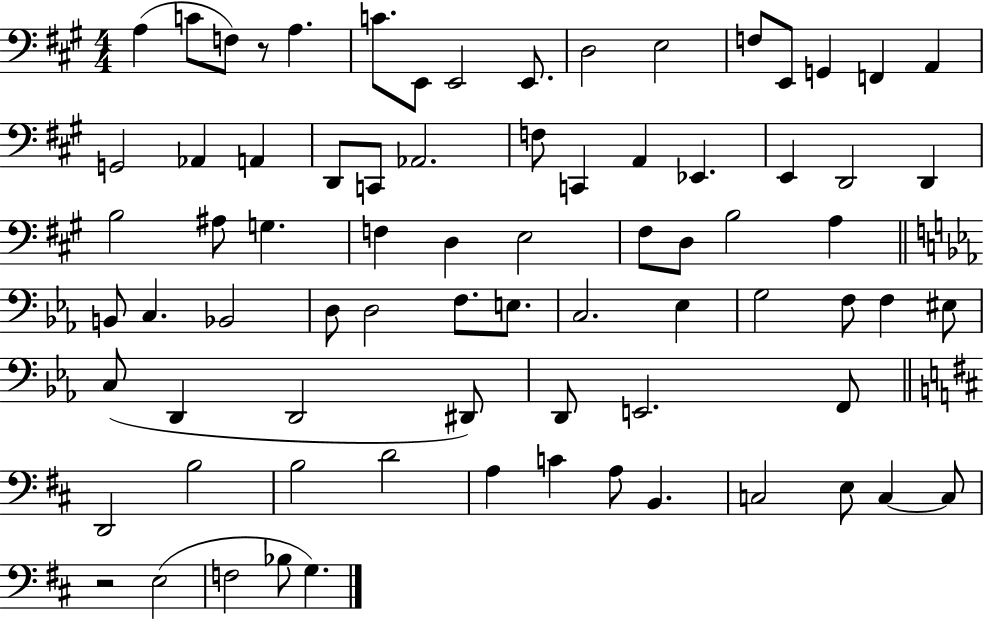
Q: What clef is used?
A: bass